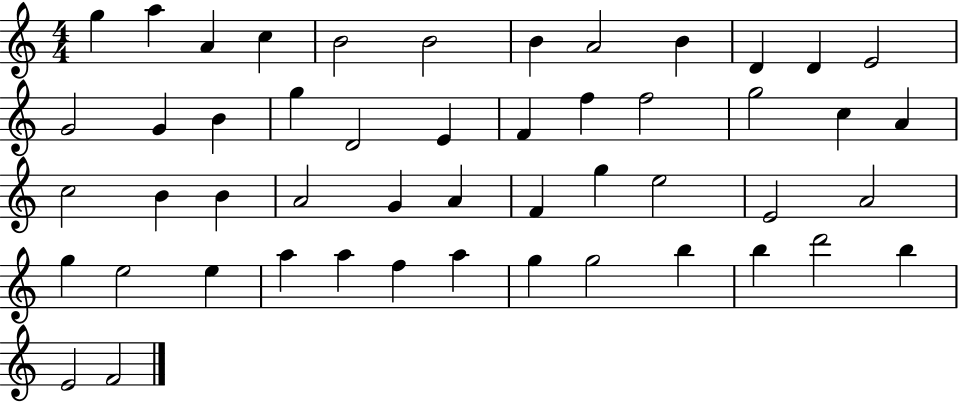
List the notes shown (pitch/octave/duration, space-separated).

G5/q A5/q A4/q C5/q B4/h B4/h B4/q A4/h B4/q D4/q D4/q E4/h G4/h G4/q B4/q G5/q D4/h E4/q F4/q F5/q F5/h G5/h C5/q A4/q C5/h B4/q B4/q A4/h G4/q A4/q F4/q G5/q E5/h E4/h A4/h G5/q E5/h E5/q A5/q A5/q F5/q A5/q G5/q G5/h B5/q B5/q D6/h B5/q E4/h F4/h